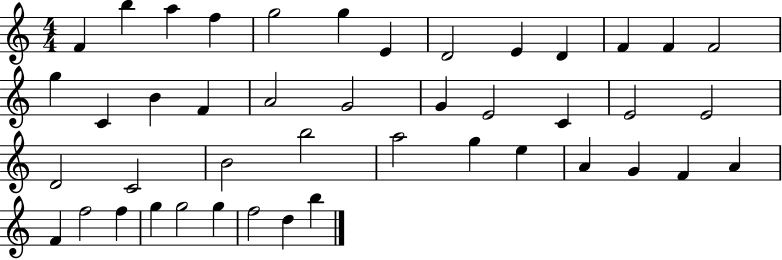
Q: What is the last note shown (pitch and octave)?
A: B5